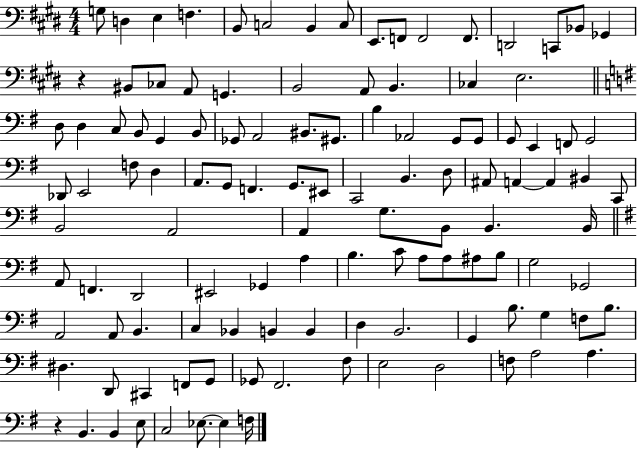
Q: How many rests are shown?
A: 2